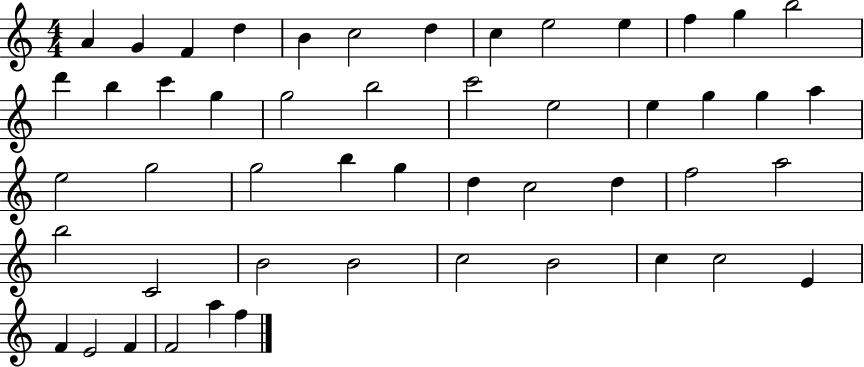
X:1
T:
M:4/4
L:1/8
K:C
A2 G2 F2 d2 | B2 c4 d2 | c2 e4 e2 | f2 g2 b4 |
d'2 b2 c'2 g2 | g4 b4 | c'4 e4 | e2 g2 g2 a2 |
e4 g4 | g4 b2 g2 | d2 c4 d2 | f4 a4 |
b4 C4 | B4 B4 | c4 B4 | c2 c4 E2 |
F2 E4 F2 | F4 a2 f2 |]